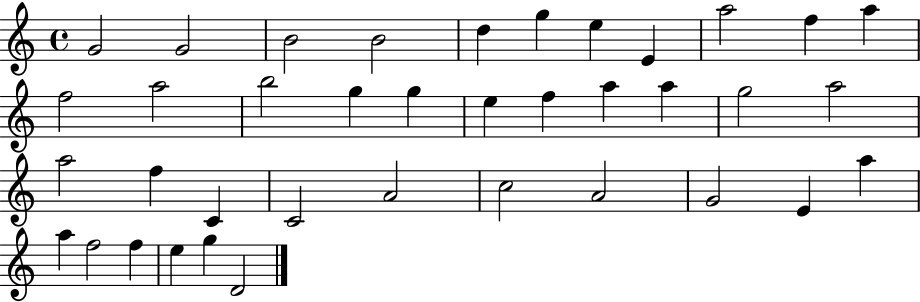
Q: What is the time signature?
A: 4/4